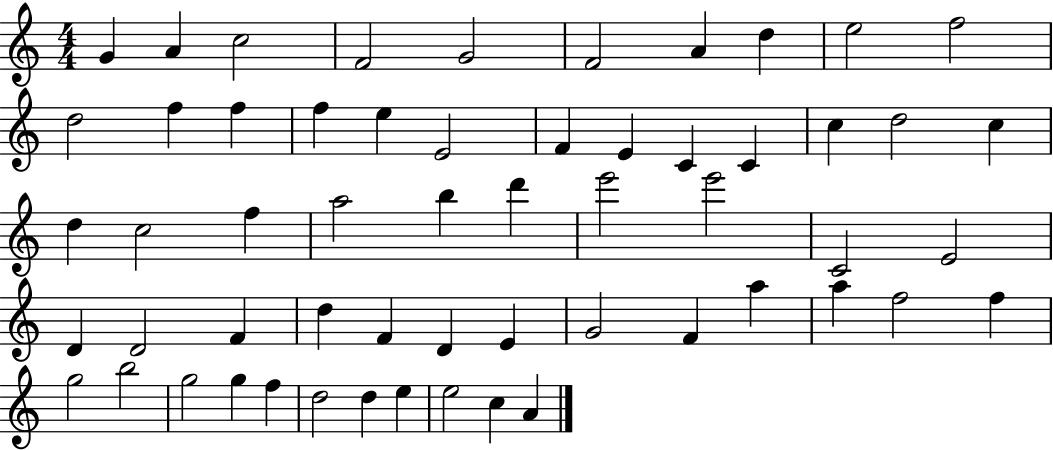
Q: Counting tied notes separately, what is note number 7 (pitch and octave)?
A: A4